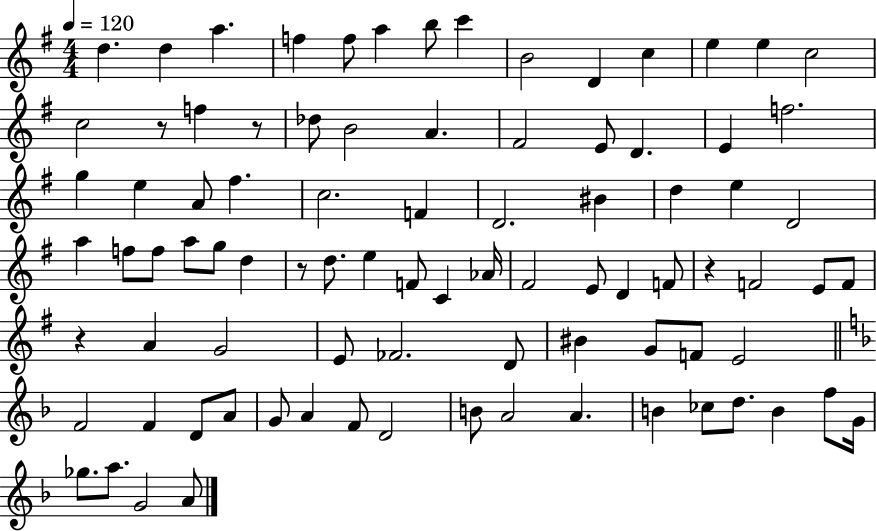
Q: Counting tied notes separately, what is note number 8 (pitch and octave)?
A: C6